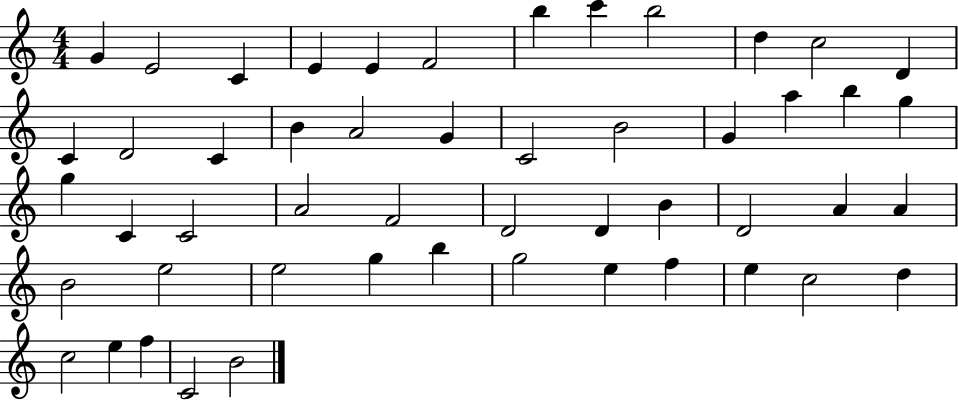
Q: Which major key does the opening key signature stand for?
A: C major